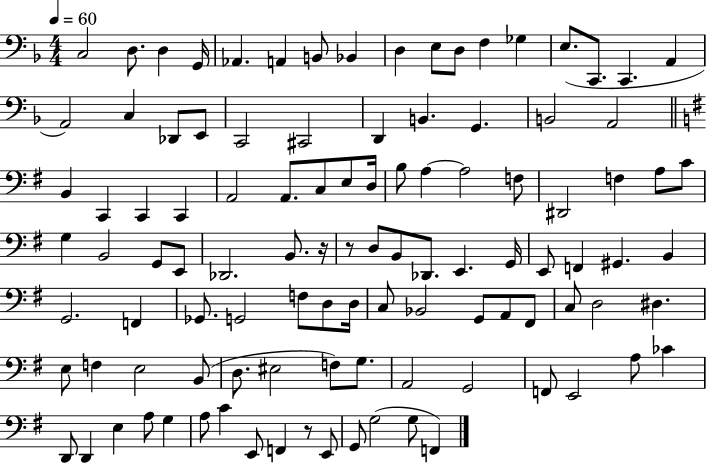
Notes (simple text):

C3/h D3/e. D3/q G2/s Ab2/q. A2/q B2/e Bb2/q D3/q E3/e D3/e F3/q Gb3/q E3/e. C2/e. C2/q. A2/q A2/h C3/q Db2/e E2/e C2/h C#2/h D2/q B2/q. G2/q. B2/h A2/h B2/q C2/q C2/q C2/q A2/h A2/e. C3/e E3/e D3/s B3/e A3/q A3/h F3/e D#2/h F3/q A3/e C4/e G3/q B2/h G2/e E2/e Db2/h. B2/e. R/s R/e D3/e B2/e Db2/e. E2/q. G2/s E2/e F2/q G#2/q. B2/q G2/h. F2/q Gb2/e. G2/h F3/e D3/e D3/s C3/e Bb2/h G2/e A2/e F#2/e C3/e D3/h D#3/q. E3/e F3/q E3/h B2/e D3/e. E#3/h F3/e G3/e. A2/h G2/h F2/e E2/h A3/e Cb4/q D2/e D2/q E3/q A3/e G3/q A3/e C4/q E2/e F2/q R/e E2/e G2/e G3/h G3/e F2/q